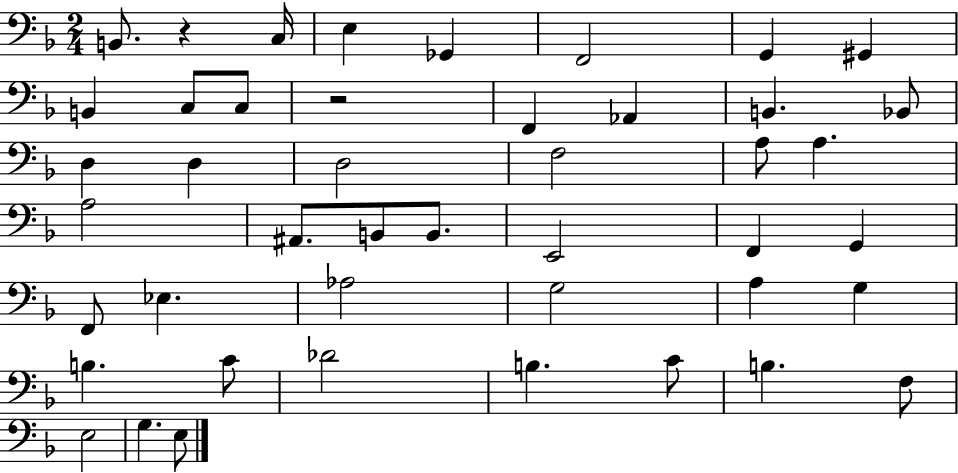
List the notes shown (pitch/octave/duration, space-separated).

B2/e. R/q C3/s E3/q Gb2/q F2/h G2/q G#2/q B2/q C3/e C3/e R/h F2/q Ab2/q B2/q. Bb2/e D3/q D3/q D3/h F3/h A3/e A3/q. A3/h A#2/e. B2/e B2/e. E2/h F2/q G2/q F2/e Eb3/q. Ab3/h G3/h A3/q G3/q B3/q. C4/e Db4/h B3/q. C4/e B3/q. F3/e E3/h G3/q. E3/e